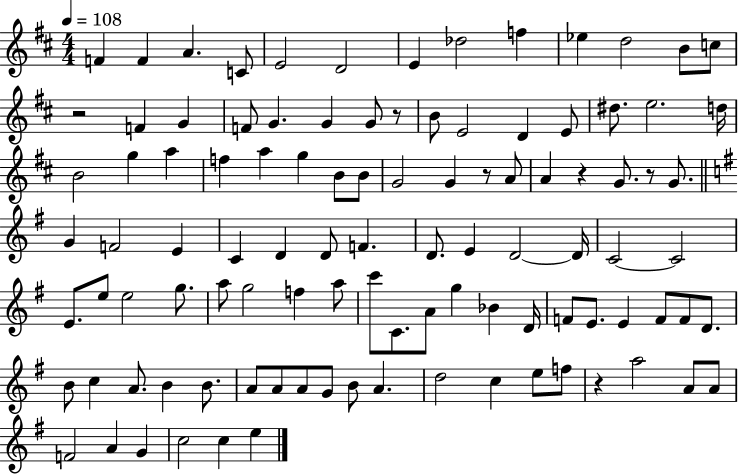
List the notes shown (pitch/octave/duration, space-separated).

F4/q F4/q A4/q. C4/e E4/h D4/h E4/q Db5/h F5/q Eb5/q D5/h B4/e C5/e R/h F4/q G4/q F4/e G4/q. G4/q G4/e R/e B4/e E4/h D4/q E4/e D#5/e. E5/h. D5/s B4/h G5/q A5/q F5/q A5/q G5/q B4/e B4/e G4/h G4/q R/e A4/e A4/q R/q G4/e. R/e G4/e. G4/q F4/h E4/q C4/q D4/q D4/e F4/q. D4/e. E4/q D4/h D4/s C4/h C4/h E4/e. E5/e E5/h G5/e. A5/e G5/h F5/q A5/e C6/e C4/e. A4/e G5/q Bb4/q D4/s F4/e E4/e. E4/q F4/e F4/e D4/e. B4/e C5/q A4/e. B4/q B4/e. A4/e A4/e A4/e G4/e B4/e A4/q. D5/h C5/q E5/e F5/e R/q A5/h A4/e A4/e F4/h A4/q G4/q C5/h C5/q E5/q